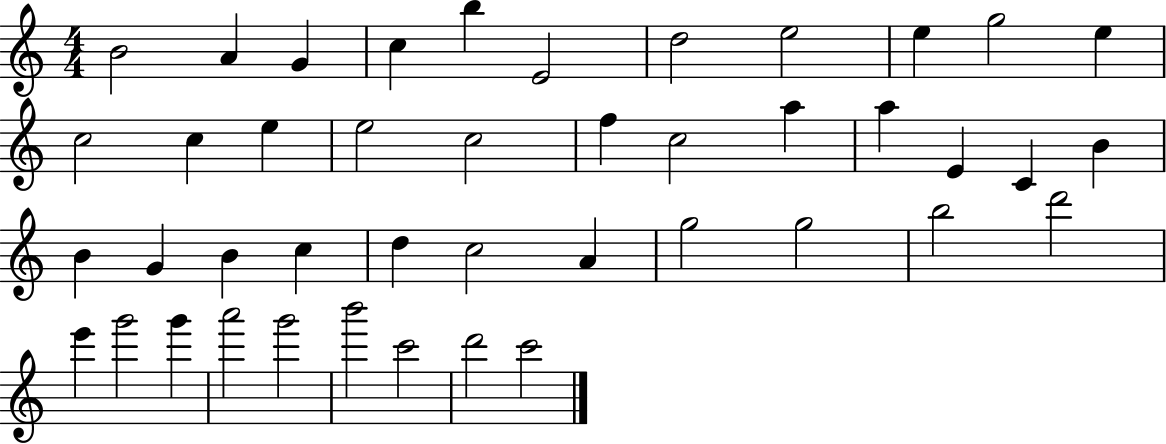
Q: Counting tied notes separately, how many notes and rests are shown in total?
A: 43